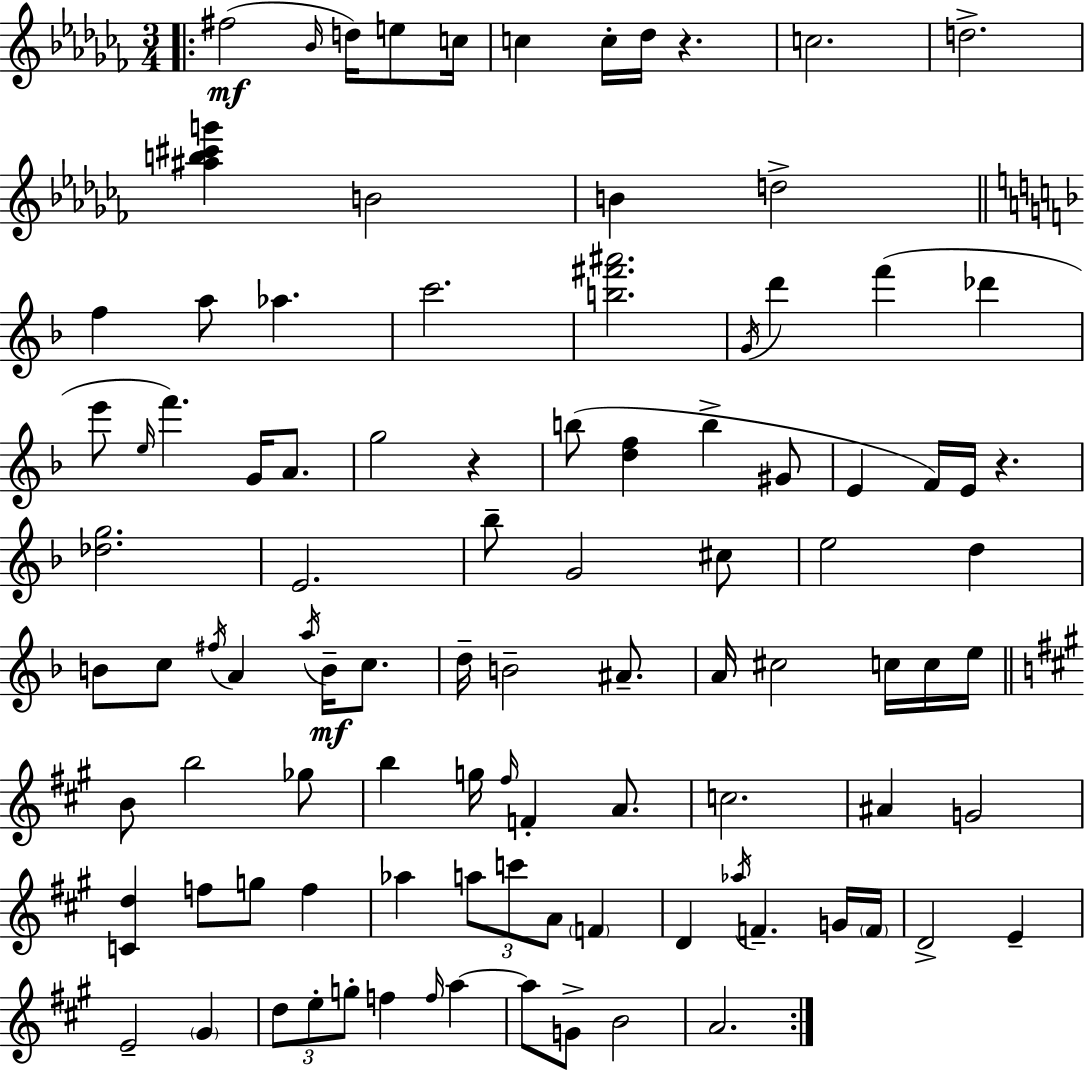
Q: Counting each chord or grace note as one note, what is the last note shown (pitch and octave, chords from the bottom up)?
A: A4